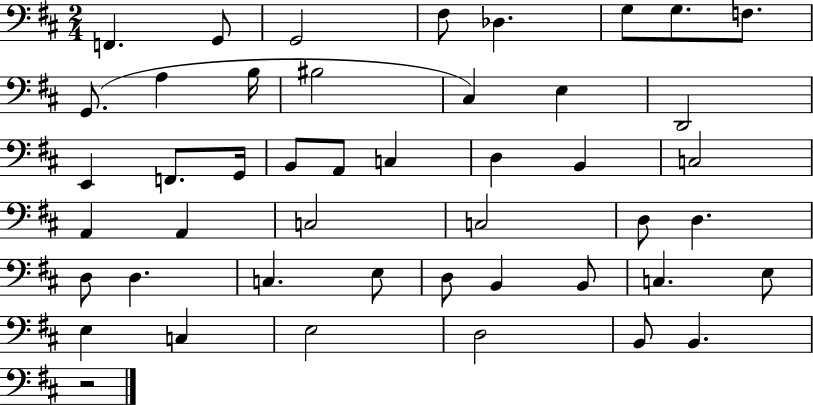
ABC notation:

X:1
T:
M:2/4
L:1/8
K:D clef=bass
=F,,3 G,, | G,,4 | F, _D,3 | G, G,3/2 =F,3/2 |
(G,,3/2 A,2 B,/2 | ^B,4 | C,2) E,2 | D,,4 |
E,,2 =F,,3/2 G,,/2 | B,, A,, =C,2 | D,2 B,,2 | =C,4 |
A,,2 A,,2 | =C,4 | =C,4 | D, D,3 |
D, D,3 | =C,3 E, | D, B,,2 B,, | =C,3 E, |
E,2 =C,2 | E,4 | D,4 | B,, B,,3 |
z4 |]